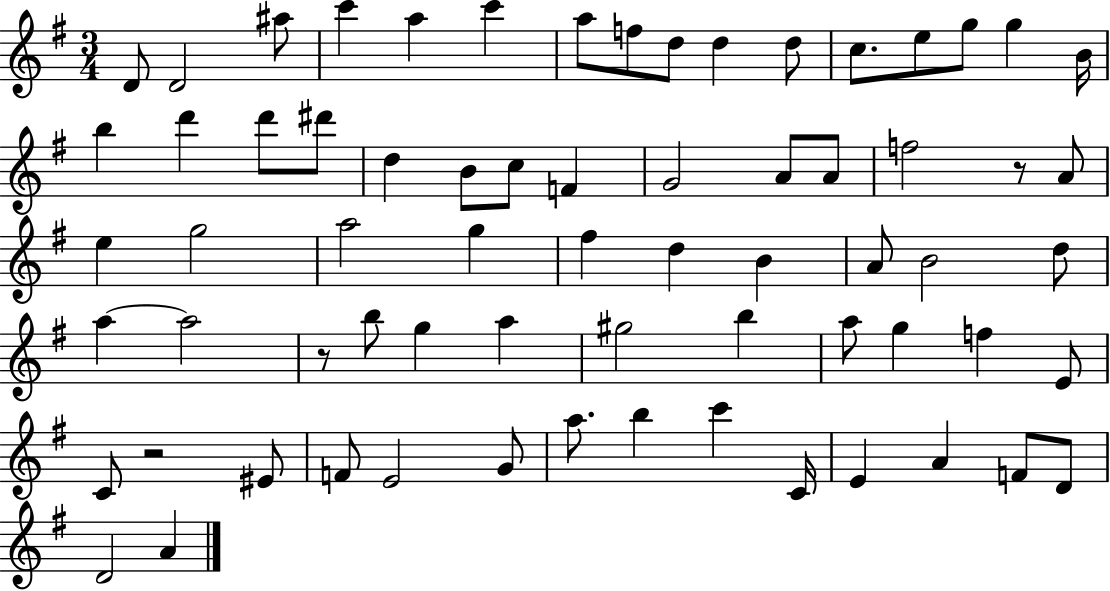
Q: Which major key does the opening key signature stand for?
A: G major